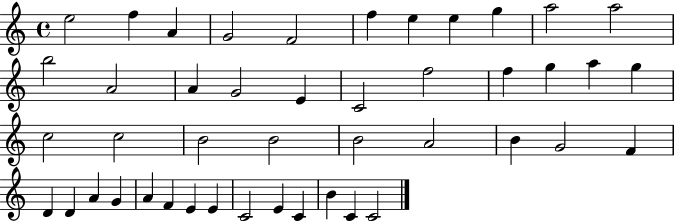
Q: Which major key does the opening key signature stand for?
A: C major